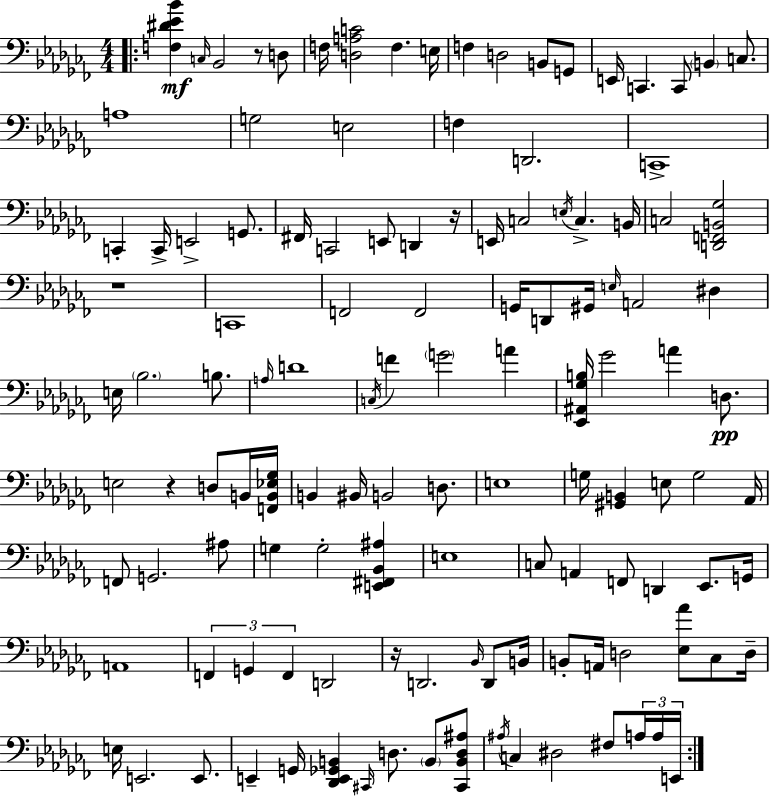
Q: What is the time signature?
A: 4/4